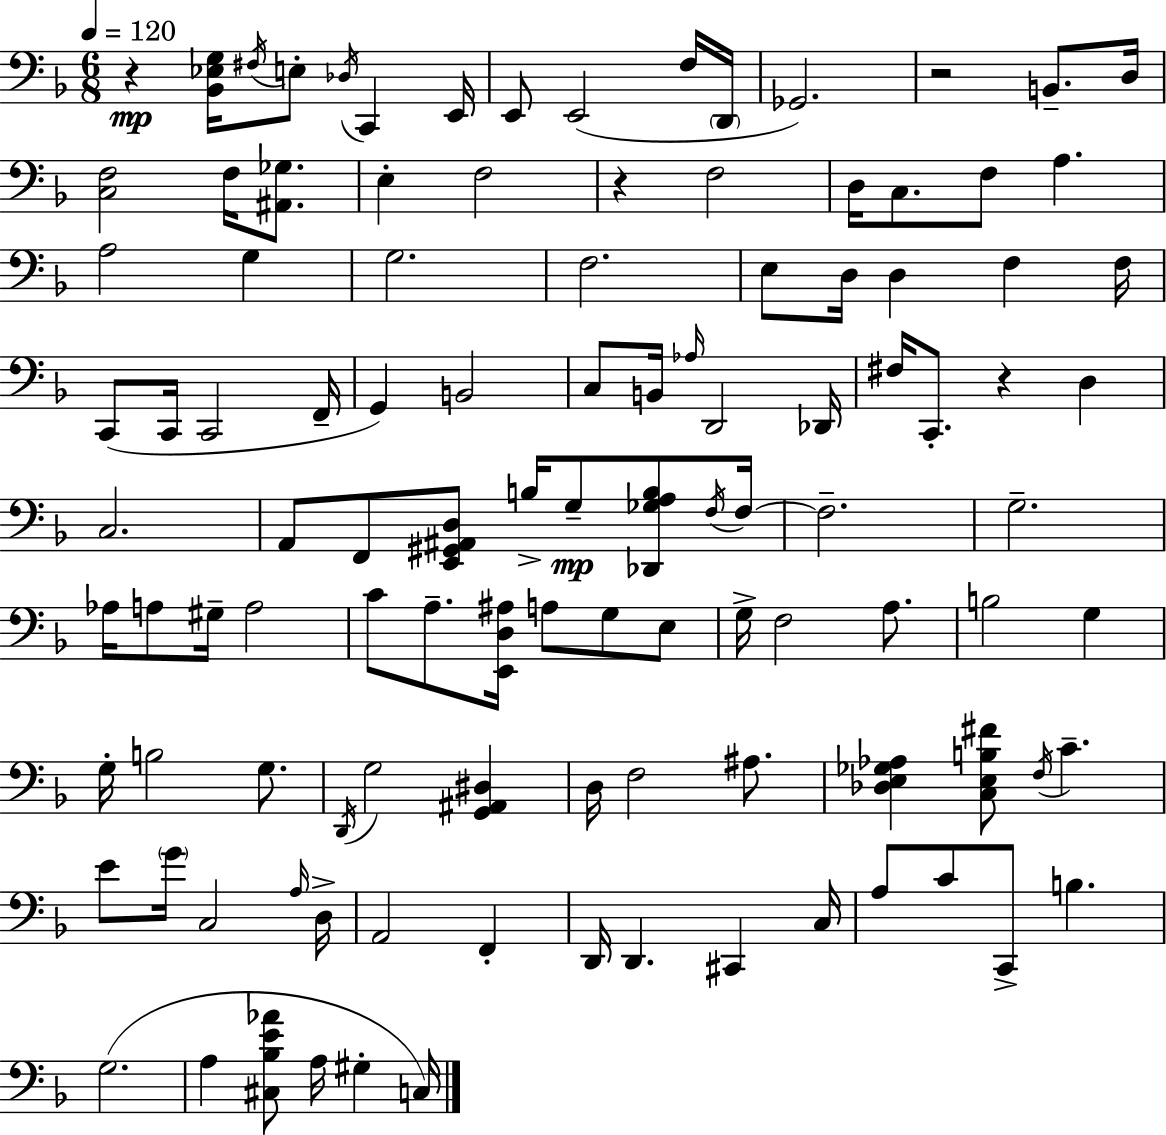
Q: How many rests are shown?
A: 4